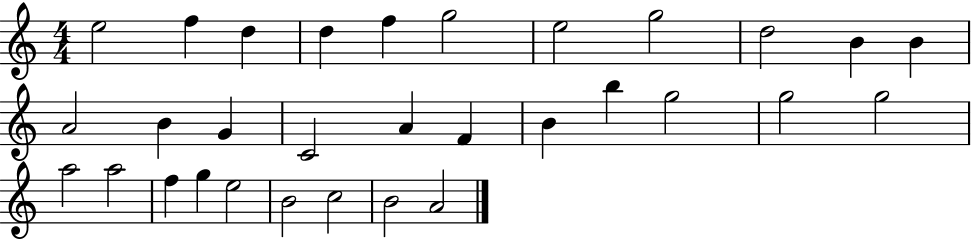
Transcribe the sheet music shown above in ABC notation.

X:1
T:
M:4/4
L:1/8
K:C
e4 f2 d2 | d2 f2 g4 | e4 g4 | d4 B2 B2 |
A4 B2 G2 | C4 A2 F2 | B2 b2 g4 | g4 g4 |
a4 a4 | f2 g2 e4 | B4 c4 | B4 A4 |]